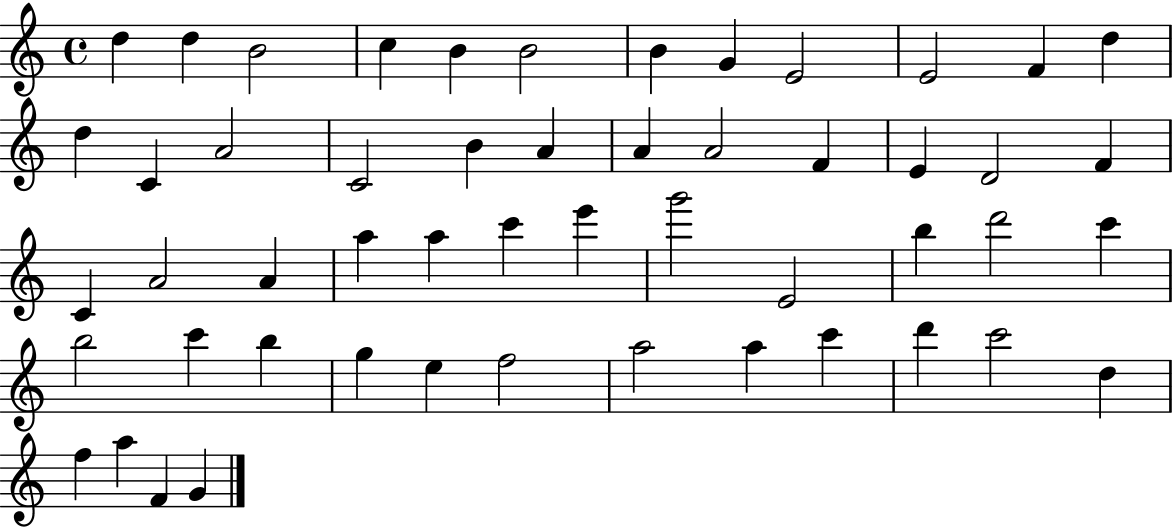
D5/q D5/q B4/h C5/q B4/q B4/h B4/q G4/q E4/h E4/h F4/q D5/q D5/q C4/q A4/h C4/h B4/q A4/q A4/q A4/h F4/q E4/q D4/h F4/q C4/q A4/h A4/q A5/q A5/q C6/q E6/q G6/h E4/h B5/q D6/h C6/q B5/h C6/q B5/q G5/q E5/q F5/h A5/h A5/q C6/q D6/q C6/h D5/q F5/q A5/q F4/q G4/q